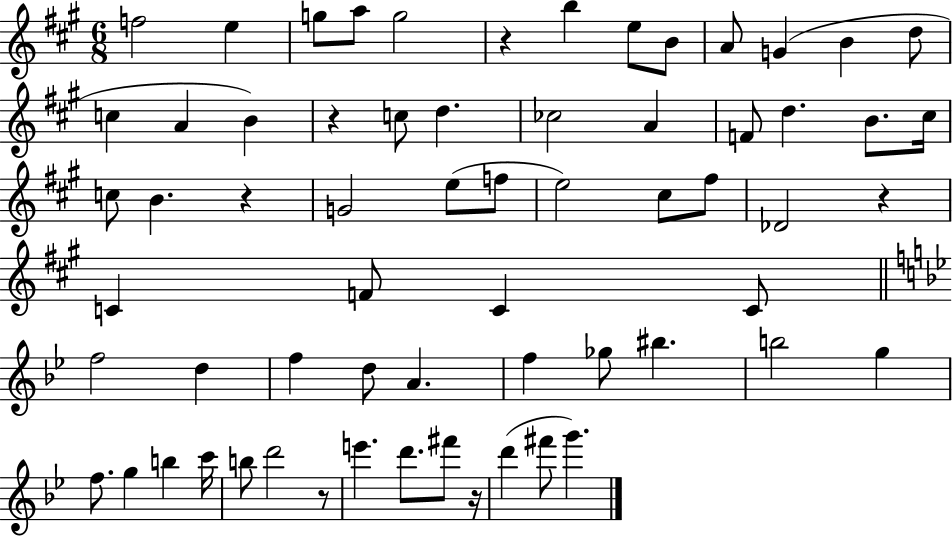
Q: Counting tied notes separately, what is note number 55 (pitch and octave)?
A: F#6